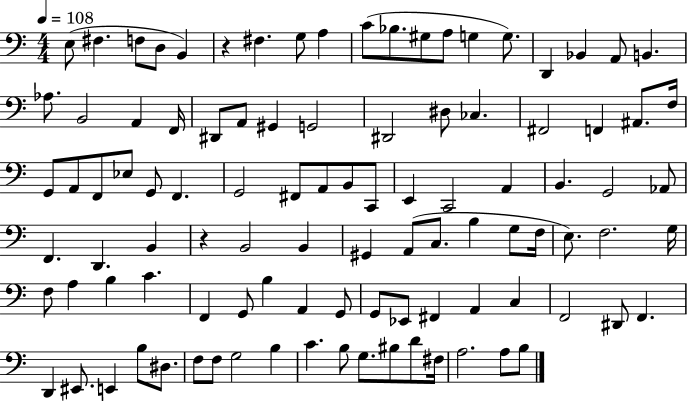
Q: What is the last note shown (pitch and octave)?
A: B3